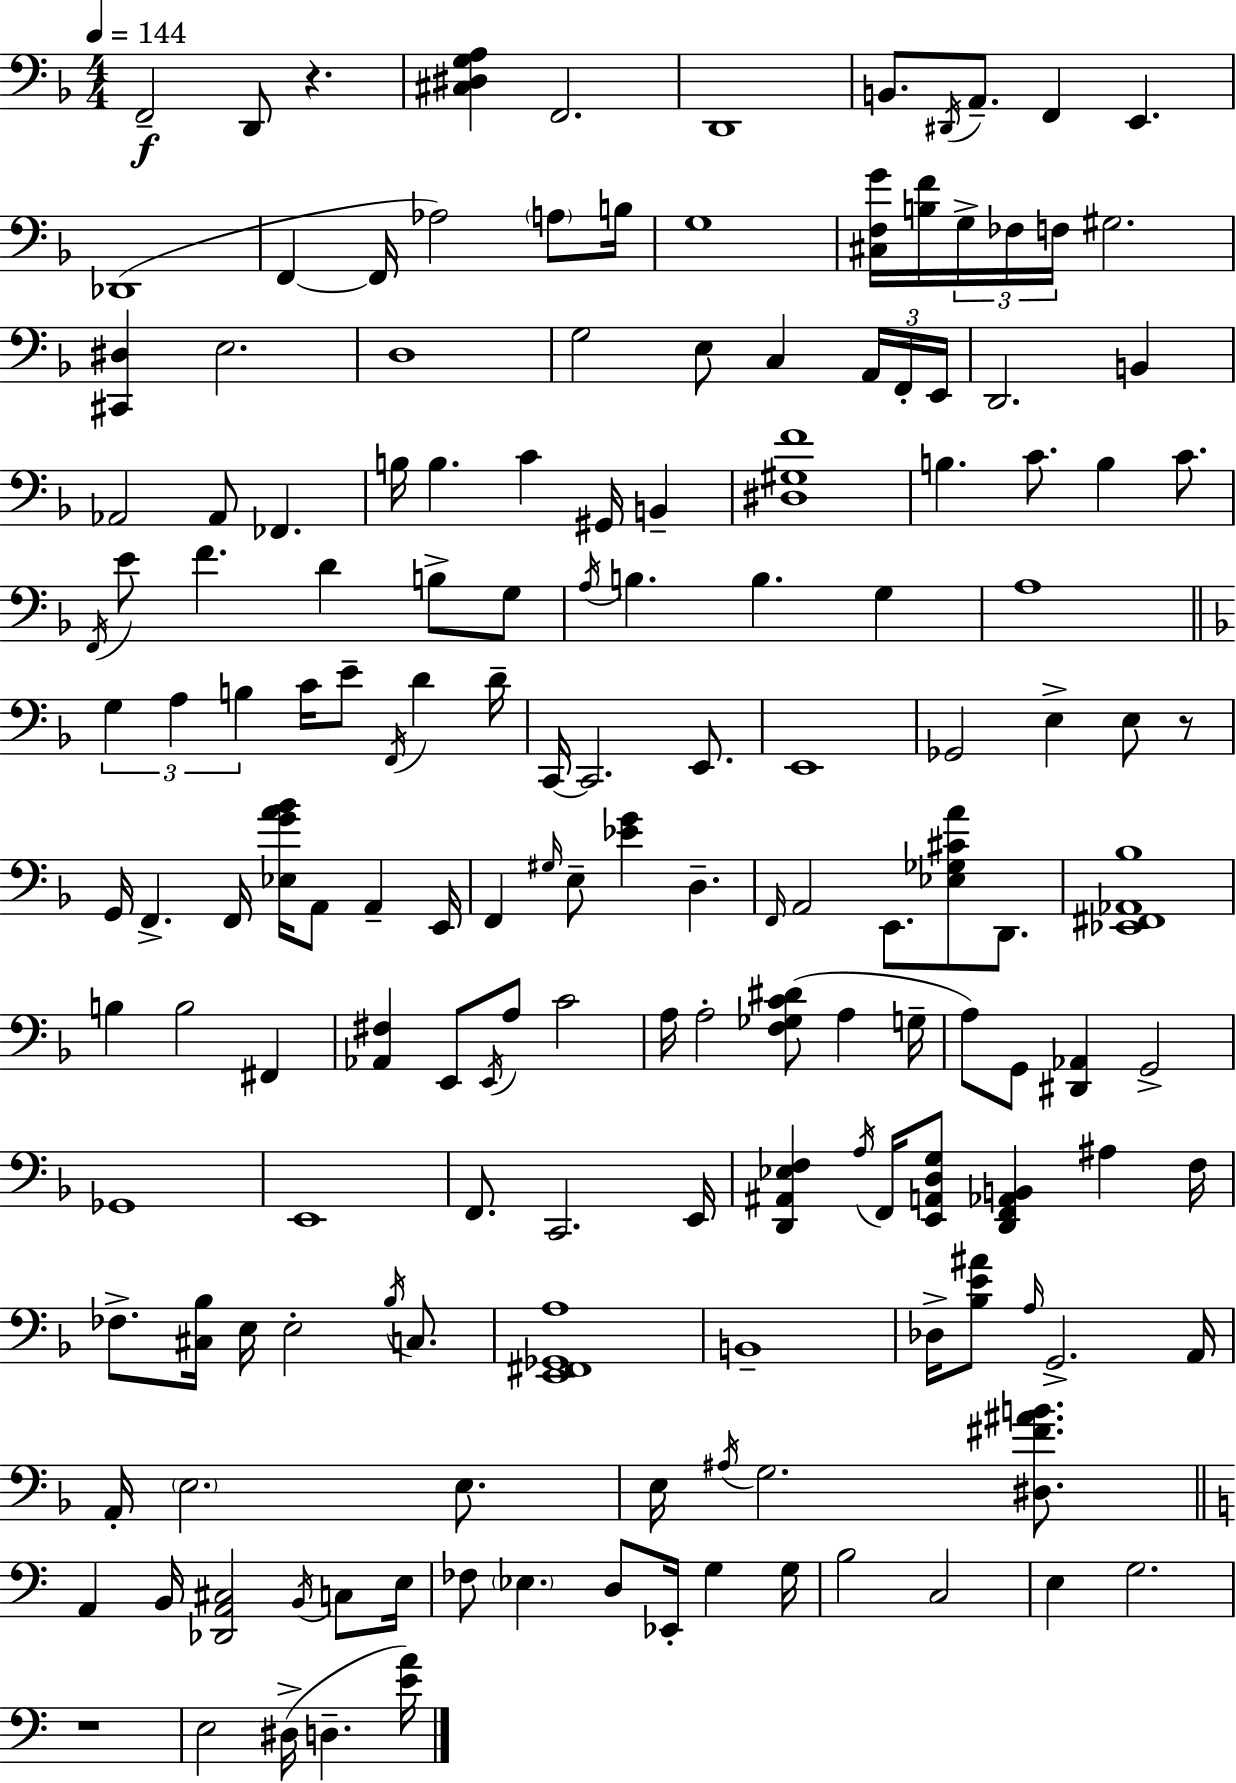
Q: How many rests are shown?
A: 3